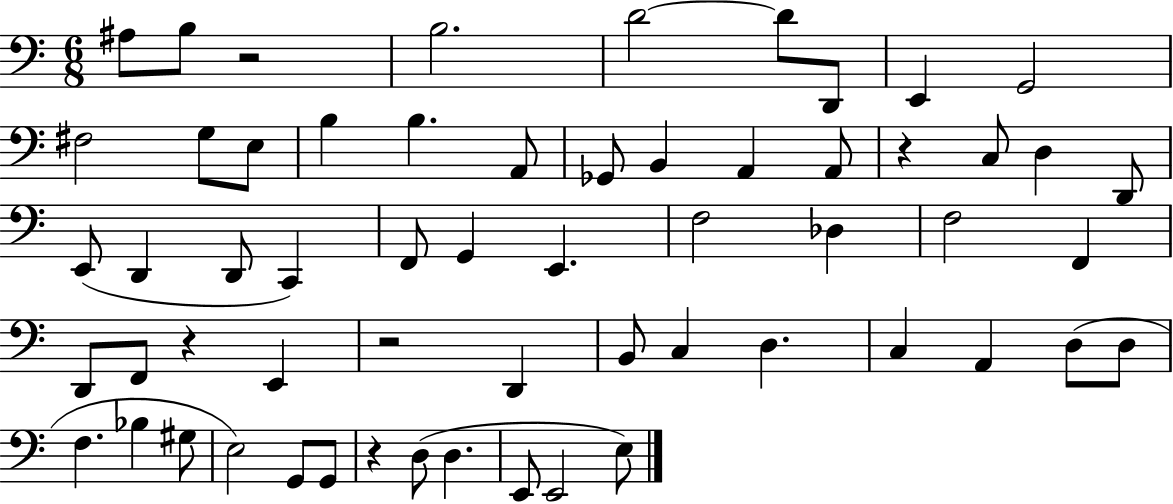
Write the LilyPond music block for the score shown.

{
  \clef bass
  \numericTimeSignature
  \time 6/8
  \key c \major
  ais8 b8 r2 | b2. | d'2~ d'8 d,8 | e,4 g,2 | \break fis2 g8 e8 | b4 b4. a,8 | ges,8 b,4 a,4 a,8 | r4 c8 d4 d,8 | \break e,8( d,4 d,8 c,4) | f,8 g,4 e,4. | f2 des4 | f2 f,4 | \break d,8 f,8 r4 e,4 | r2 d,4 | b,8 c4 d4. | c4 a,4 d8( d8 | \break f4. bes4 gis8 | e2) g,8 g,8 | r4 d8( d4. | e,8 e,2 e8) | \break \bar "|."
}